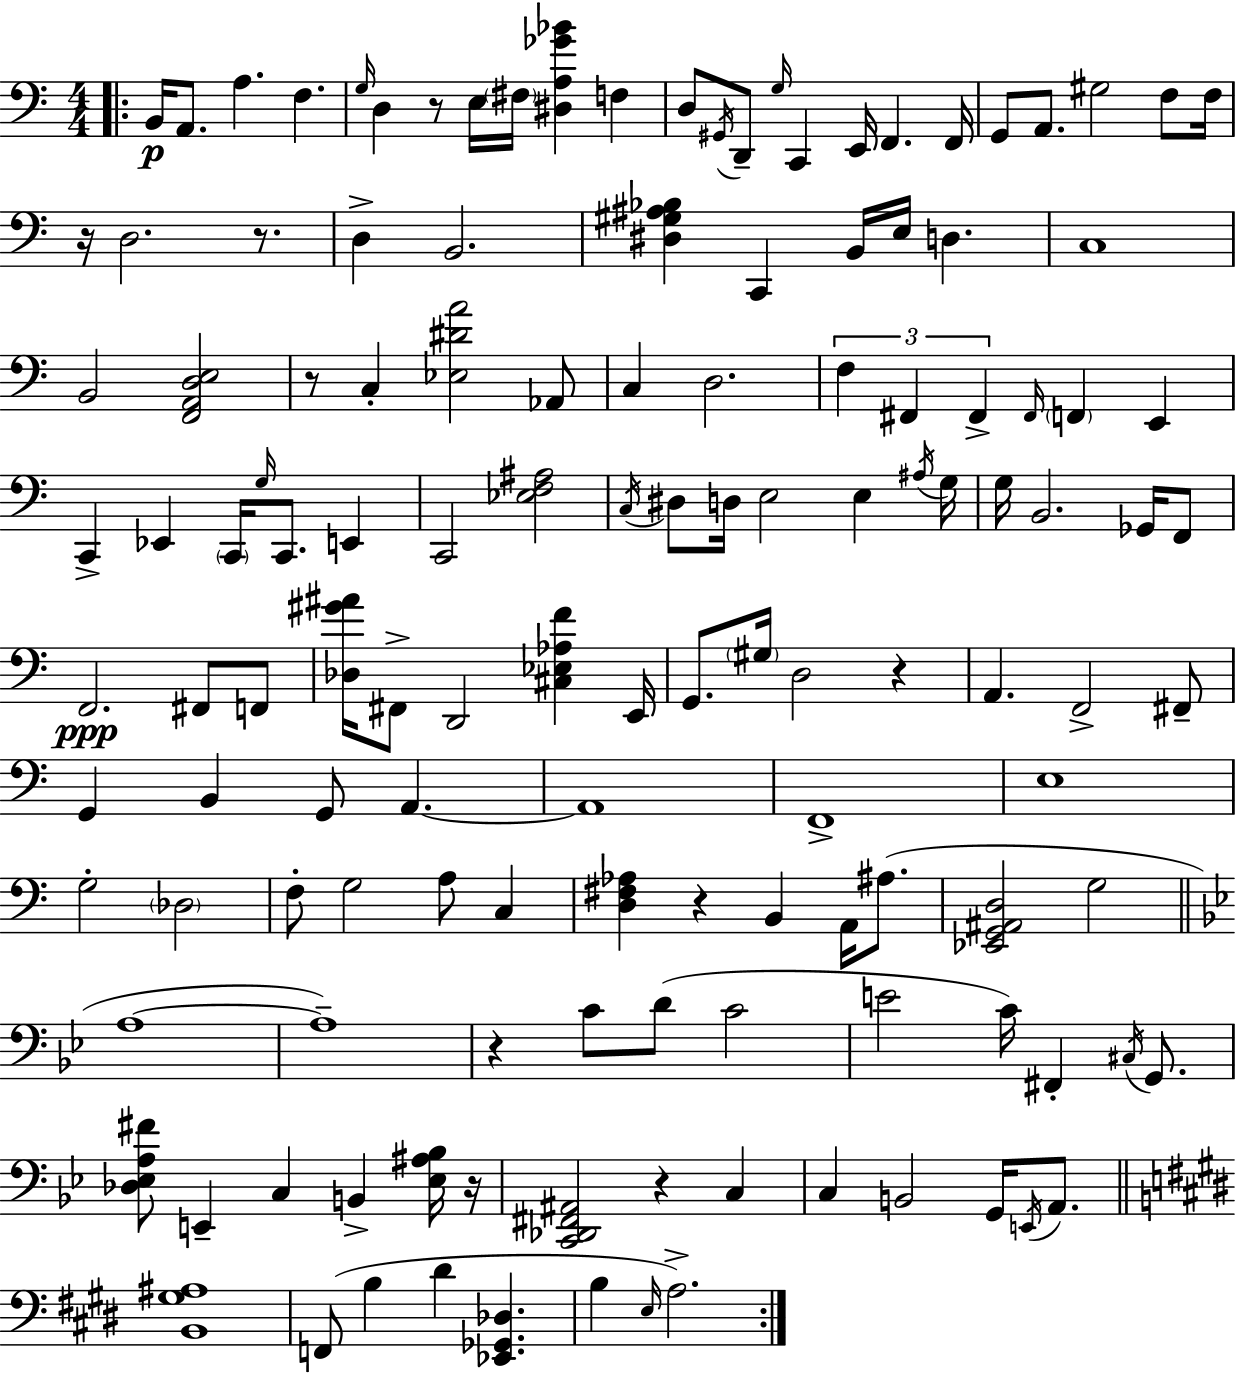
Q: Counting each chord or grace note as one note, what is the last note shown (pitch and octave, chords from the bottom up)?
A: A3